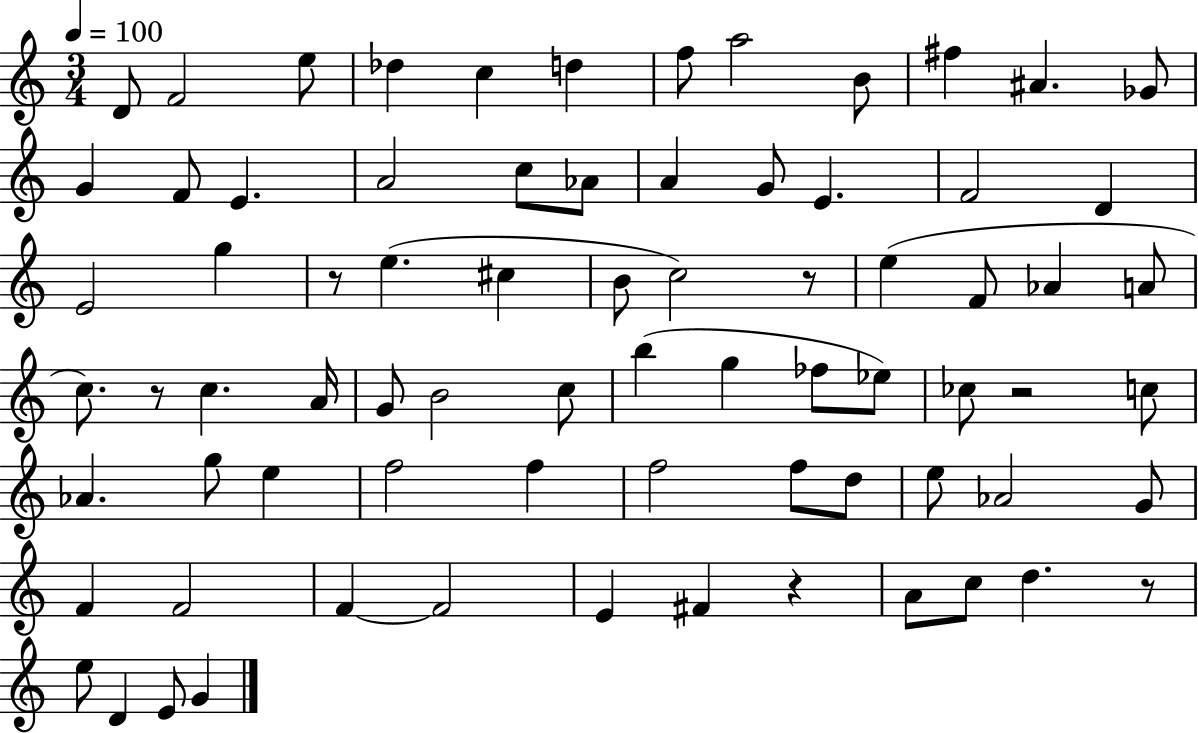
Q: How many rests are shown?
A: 6